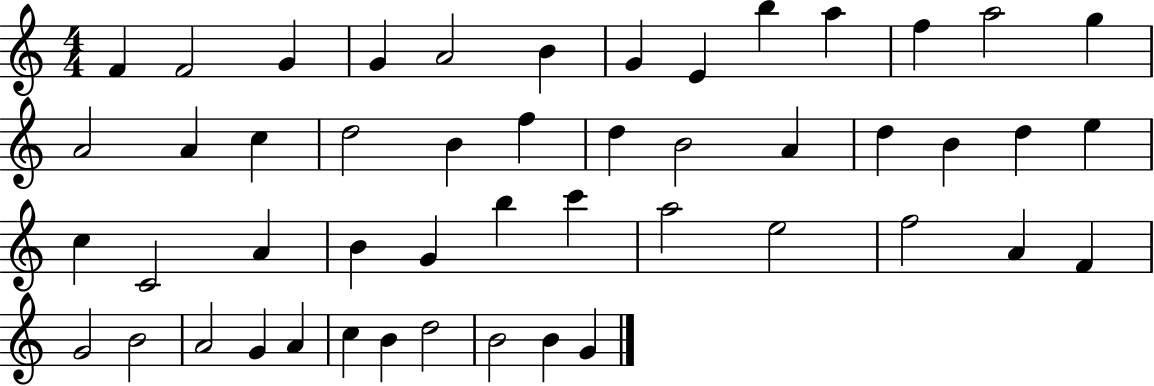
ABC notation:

X:1
T:
M:4/4
L:1/8
K:C
F2 F4 G2 | G2 A4 B2 | G2 E2 b2 a2 | f2 a4 g2 |
A4 A2 c2 | d4 B2 f2 | d2 B4 A2 | d2 B2 d2 e2 |
c2 C4 A2 | B2 G2 b2 c'2 | a4 e4 | f4 A2 F2 |
G4 B4 | A4 G2 A2 | c2 B2 d4 | B4 B2 G2 |]